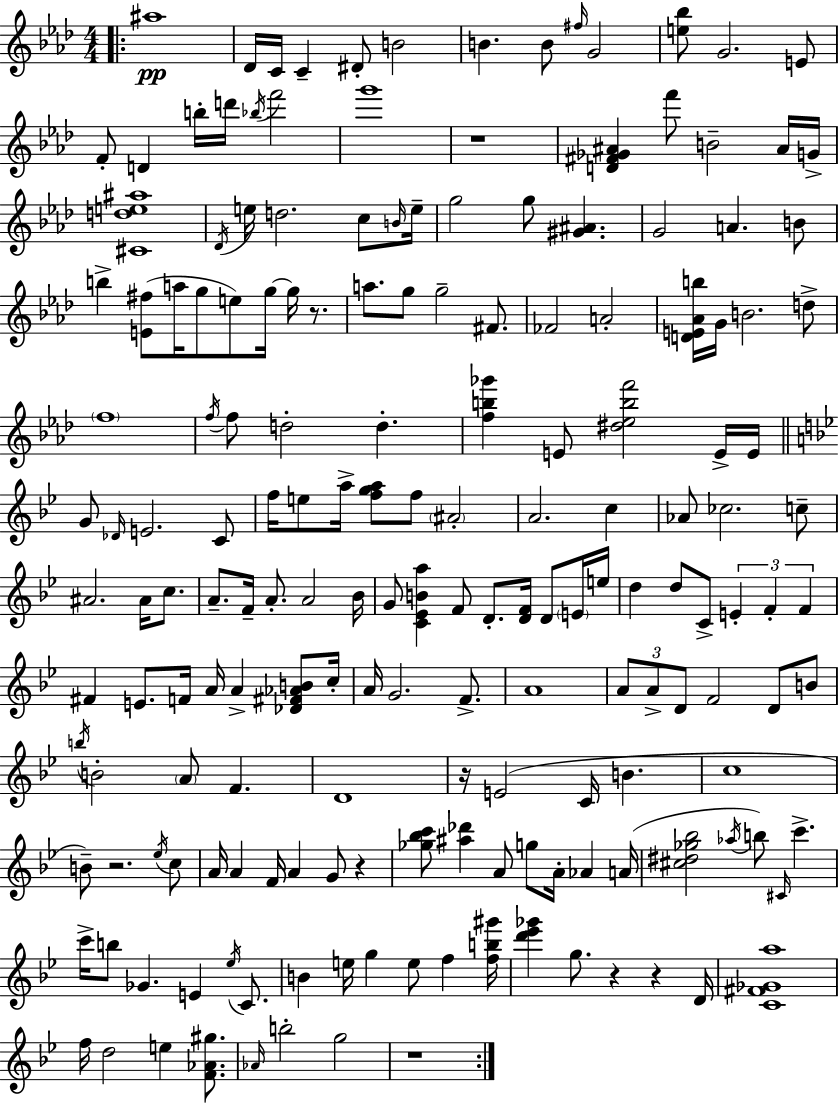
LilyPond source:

{
  \clef treble
  \numericTimeSignature
  \time 4/4
  \key aes \major
  \repeat volta 2 { \bar ".|:" ais''1\pp | des'16 c'16 c'4-- dis'8-. b'2 | b'4. b'8 \grace { fis''16 } g'2 | <e'' bes''>8 g'2. e'8 | \break f'8-. d'4 b''16-. d'''16 \acciaccatura { bes''16 } f'''2 | g'''1 | r1 | <d' fis' ges' ais'>4 f'''8 b'2-- ais'16 g'16-> | \break <cis' d'' e'' ais''>1 | \acciaccatura { des'16 } e''16 d''2. c''8 \grace { b'16 } e''16-- | g''2 g''8 <gis' ais'>4. | g'2 a'4. b'8 | \break b''4-> <e' fis''>8( a''16 g''8 e''8) g''16~ g''16 r8. | a''8. g''8 g''2-- fis'8. | fes'2 a'2-. | <d' e' aes' b''>16 g'16 b'2. d''8-> | \break \parenthesize f''1 | \acciaccatura { f''16 } f''8 d''2-. d''4.-. | <f'' b'' ges'''>4 e'8 <dis'' ees'' b'' f'''>2 e'16-> e'16 | \bar "||" \break \key g \minor g'8 \grace { des'16 } e'2. c'8 | f''16 e''8 a''16-> <f'' g'' a''>8 f''8 \parenthesize ais'2-. | a'2. c''4 | aes'8 ces''2. c''8-- | \break ais'2. ais'16 c''8. | a'8.-- f'16-- a'8.-. a'2 bes'16 | g'8 <c' ees' b' a''>4 f'8 d'8.-. <d' f'>16 d'8 \parenthesize e'16 e''16 | d''4 d''8 c'8-> \tuplet 3/2 { e'4-. f'4-. f'4 } | \break fis'4 e'8. f'16 a'16 a'4-> <des' fis' aes' b'>8 c''16-. | a'16 g'2. f'8.-> | a'1 | \tuplet 3/2 { a'8 a'8-> d'8 } f'2 d'8 b'8 | \break \acciaccatura { b''16 } b'2-. \parenthesize a'8 f'4. | d'1 | r16 e'2( c'16 b'4. | c''1 | \break b'8--) r2. \acciaccatura { ees''16 } c''8 | a'16 a'4 f'16 a'4 g'8 r4 | <ges'' bes'' c'''>8 <ais'' des'''>4 a'8 g''8 a'16-. aes'4 a'16( | <cis'' dis'' ges'' bes''>2 \acciaccatura { aes''16 } b''8) \grace { cis'16 } c'''4.-> | \break c'''16-> b''8 ges'4. e'4 \acciaccatura { ees''16 } c'8. | b'4 e''16 g''4 e''8 f''4 <f'' b'' gis'''>16 | <d''' ees''' ges'''>4 g''8. r4 r4 d'16 | <c' fis' ges' a''>1 | \break f''16 d''2 e''4 <f' aes' gis''>8. | \grace { aes'16 } b''2-. g''2 | r1 | }
}